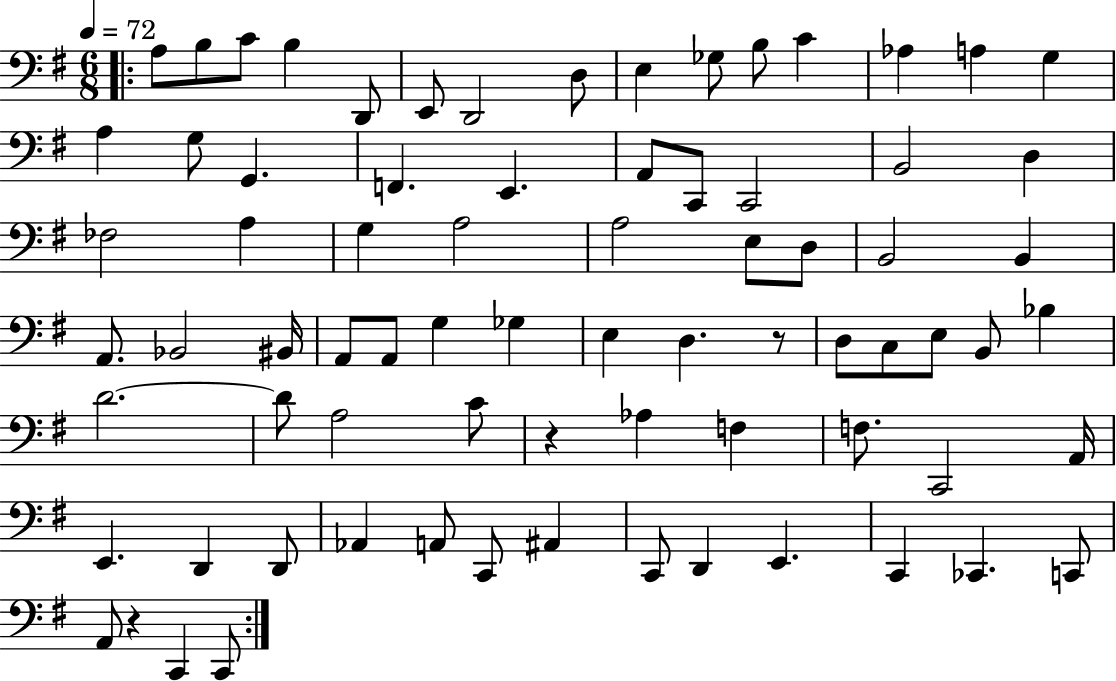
{
  \clef bass
  \numericTimeSignature
  \time 6/8
  \key g \major
  \tempo 4 = 72
  \repeat volta 2 { \bar ".|:" a8 b8 c'8 b4 d,8 | e,8 d,2 d8 | e4 ges8 b8 c'4 | aes4 a4 g4 | \break a4 g8 g,4. | f,4. e,4. | a,8 c,8 c,2 | b,2 d4 | \break fes2 a4 | g4 a2 | a2 e8 d8 | b,2 b,4 | \break a,8. bes,2 bis,16 | a,8 a,8 g4 ges4 | e4 d4. r8 | d8 c8 e8 b,8 bes4 | \break d'2.~ | d'8 a2 c'8 | r4 aes4 f4 | f8. c,2 a,16 | \break e,4. d,4 d,8 | aes,4 a,8 c,8 ais,4 | c,8 d,4 e,4. | c,4 ces,4. c,8 | \break a,8 r4 c,4 c,8 | }
}